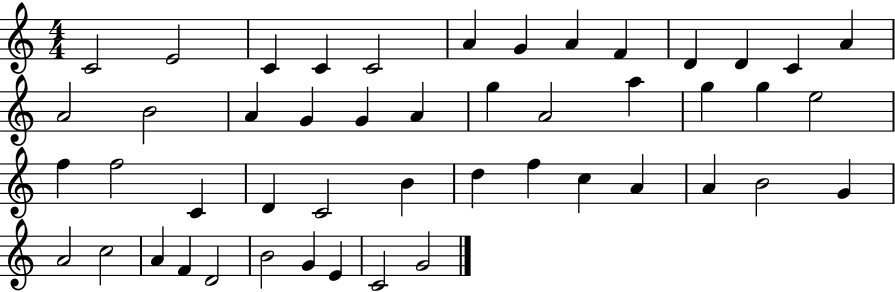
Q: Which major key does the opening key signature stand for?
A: C major